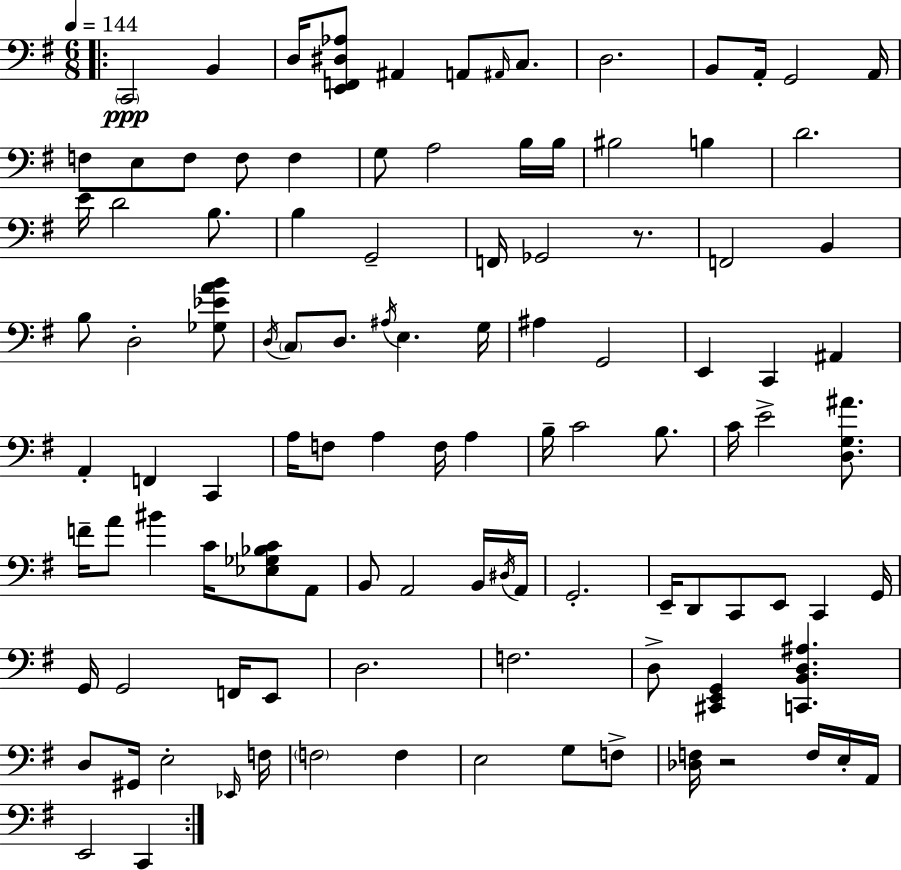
X:1
T:
M:6/8
L:1/8
Q:1/4=144
K:Em clef=bass
|: !ppp!C,,4 B,,2 | D,/2 [E,,=F,,^D,_A,] ^A,,2 =A,, {^A,,/2} C,3/2 | D,6 | B,, .A,,/2 G,,4 A,,/2 |
=F, E, =F, =F, =F,2 | G, A,4 B,/2 B,/2 | ^B,4 =B,2 | D6 |
E/2 D4 B,3/2 | B,2 !tenuto!G,,4 | =F,,/2 _G,,4 z3/2 | =F,,4 B,,2 |
B, .D,4 [_G,_EAB] | {/D,/2} C, D,3/2 {/^A,/2} E,3 G,/2 | ^A,2 G,,4 | E,,2 C,,2 ^A,,2 |
.A,,2 =F,,2 C,,2 | A,/2 =F, A,2 =F,/2 A,2 | !tenuto!B,/2 C4 B,3/2 | C/2 !accent!E4 [D,G,^A]3/2 |
!tenuto!=F/2 A ^B2 C/2 [_E,_G,_B,C] A,, | B,, A,,4 B,,/2 {/^D,/2} A,,/2 | .G,,6 | !tenuto!E,,/2 D,, C,, E,, C,,2 G,,/2 |
G,,/2 G,,4 =F,,/2 E,, | D,6 | =F,6 | !accent!D, [^C,,E,,G,,]2 [=C,,B,,D,^A,]3 |
D, ^G,,/2 .E,4 {_E,,/2} =F,/2 | =F,4 =F,2 | E,4 G, !accent!=F, | [_D,=F,]/2 z4 =F,/2 .E,/2 A,,/2 |
E,,4 C,,2 :|